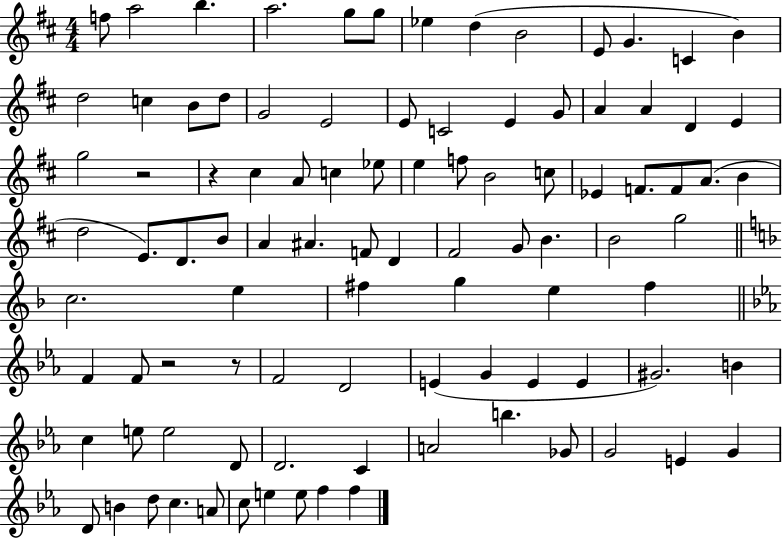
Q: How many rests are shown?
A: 4